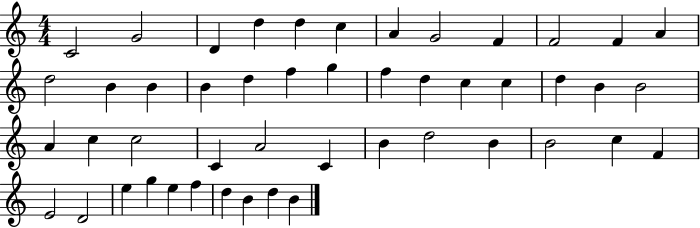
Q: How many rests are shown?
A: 0